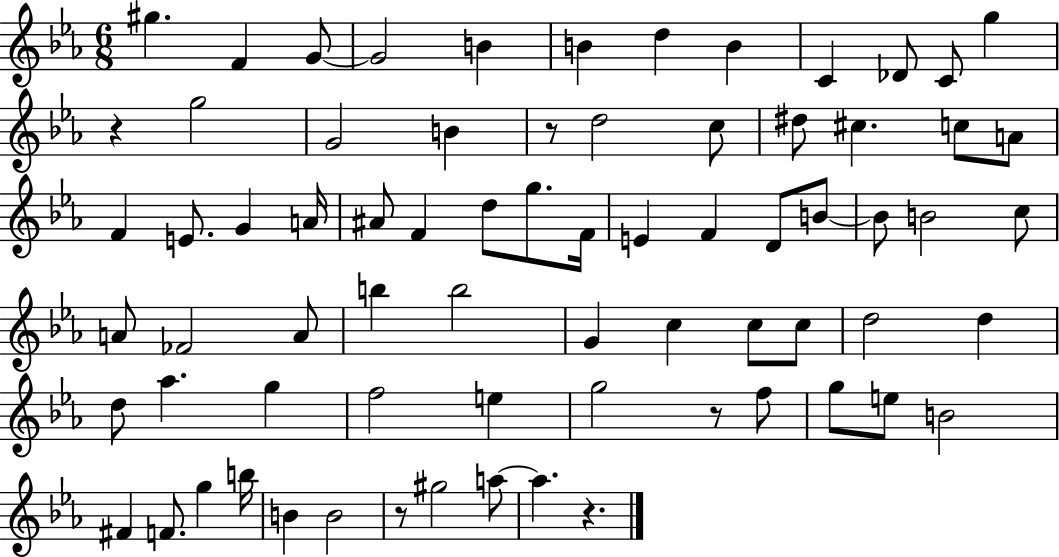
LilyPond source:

{
  \clef treble
  \numericTimeSignature
  \time 6/8
  \key ees \major
  gis''4. f'4 g'8~ | g'2 b'4 | b'4 d''4 b'4 | c'4 des'8 c'8 g''4 | \break r4 g''2 | g'2 b'4 | r8 d''2 c''8 | dis''8 cis''4. c''8 a'8 | \break f'4 e'8. g'4 a'16 | ais'8 f'4 d''8 g''8. f'16 | e'4 f'4 d'8 b'8~ | b'8 b'2 c''8 | \break a'8 fes'2 a'8 | b''4 b''2 | g'4 c''4 c''8 c''8 | d''2 d''4 | \break d''8 aes''4. g''4 | f''2 e''4 | g''2 r8 f''8 | g''8 e''8 b'2 | \break fis'4 f'8. g''4 b''16 | b'4 b'2 | r8 gis''2 a''8~ | a''4. r4. | \break \bar "|."
}